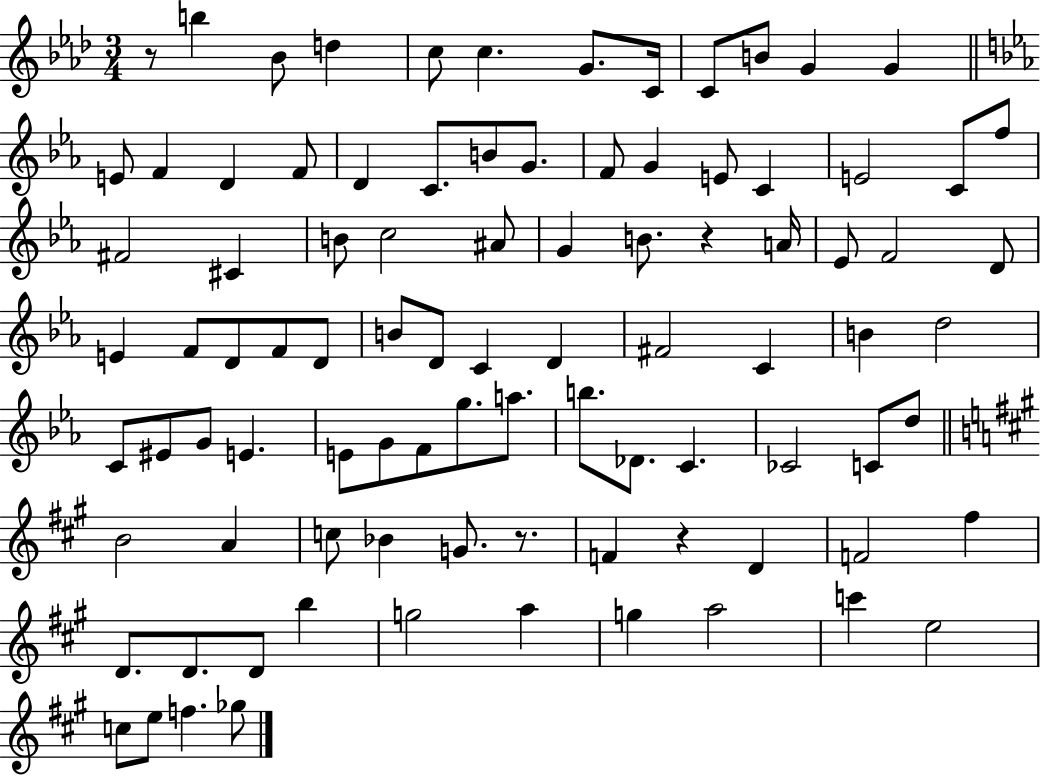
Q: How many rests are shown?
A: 4